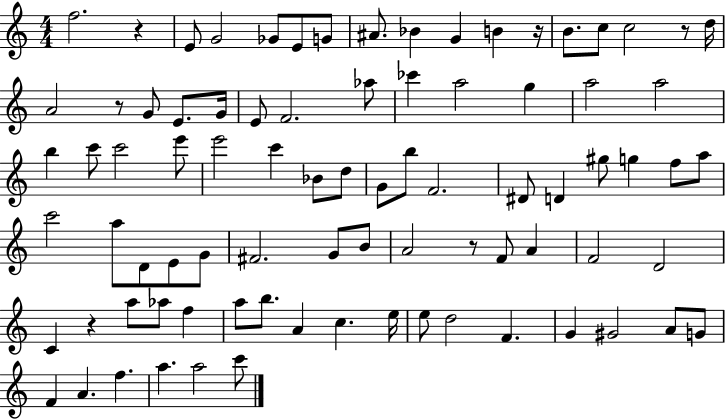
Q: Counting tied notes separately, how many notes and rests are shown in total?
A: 84